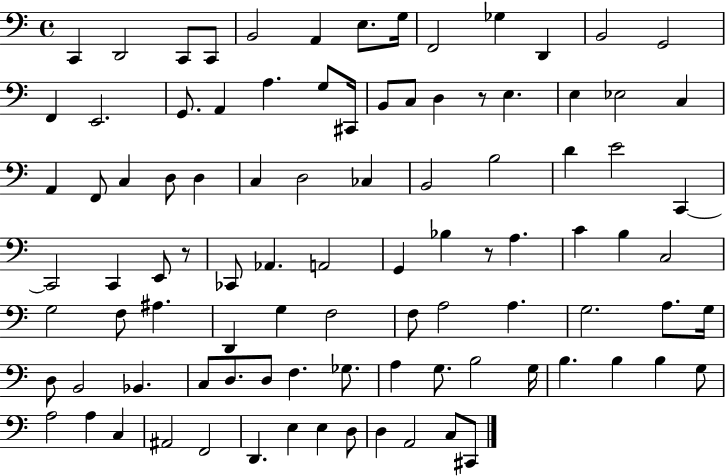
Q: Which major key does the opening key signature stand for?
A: C major